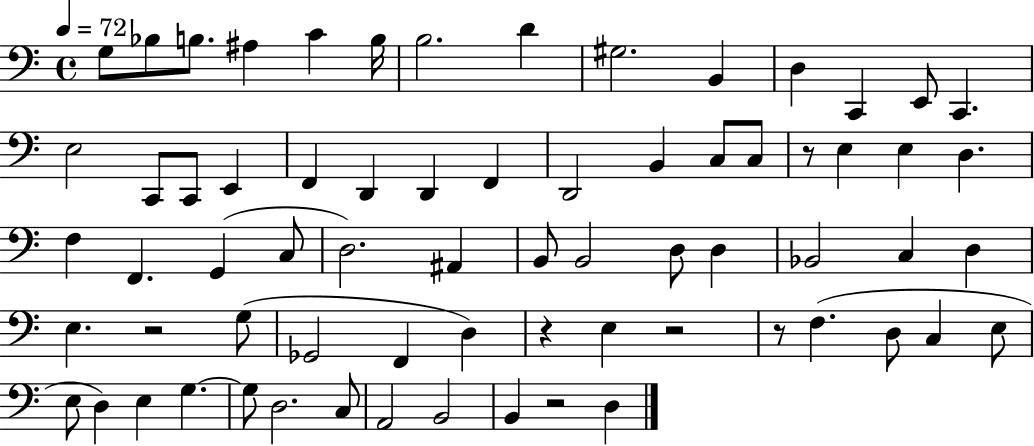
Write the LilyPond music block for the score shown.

{
  \clef bass
  \time 4/4
  \defaultTimeSignature
  \key c \major
  \tempo 4 = 72
  g8 bes8 b8. ais4 c'4 b16 | b2. d'4 | gis2. b,4 | d4 c,4 e,8 c,4. | \break e2 c,8 c,8 e,4 | f,4 d,4 d,4 f,4 | d,2 b,4 c8 c8 | r8 e4 e4 d4. | \break f4 f,4. g,4( c8 | d2.) ais,4 | b,8 b,2 d8 d4 | bes,2 c4 d4 | \break e4. r2 g8( | ges,2 f,4 d4) | r4 e4 r2 | r8 f4.( d8 c4 e8 | \break e8 d4) e4 g4.~ | g8 d2. c8 | a,2 b,2 | b,4 r2 d4 | \break \bar "|."
}